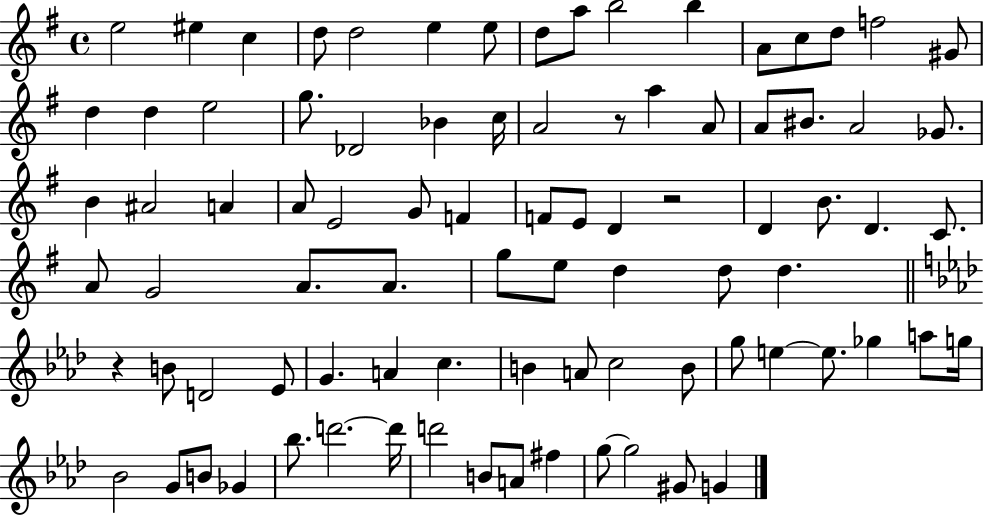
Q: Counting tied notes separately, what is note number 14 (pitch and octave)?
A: D5